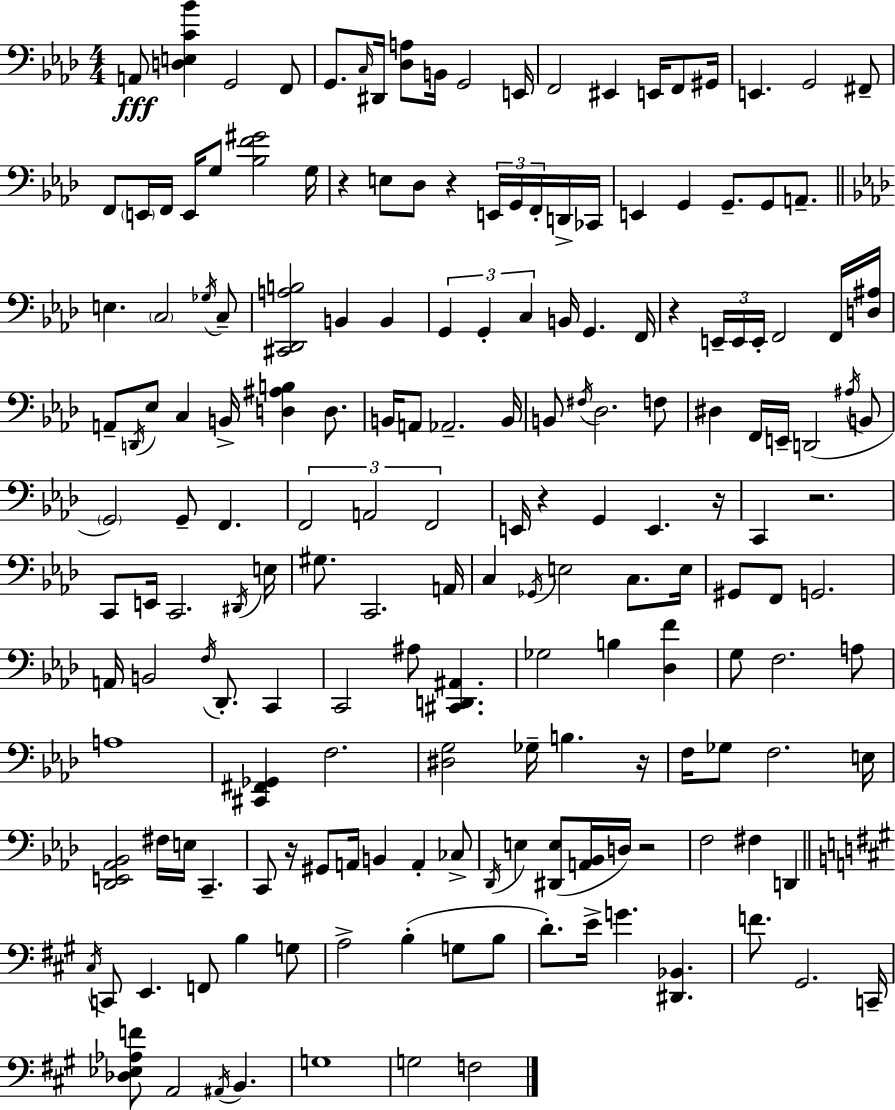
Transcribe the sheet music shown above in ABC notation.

X:1
T:
M:4/4
L:1/8
K:Fm clef=bass
!fff!=A,, [=D,=E,CB]2 G,,4 F,, | G,,3/2 {C,/2} ^D,,/2 [_D,=A,] =B,,/2 G,,4 =E,,/2 | F,,4 ^E,,2 =E,,/2 F,, ^G,,/2 | =E,,3 G,,4 !tenuto!^F,, |
F,, =E,,/2 F,,/2 =E,,/2 G, [B,F^G]4 =G,/2 | z2 =E, D, z2 (3=E,,/2 G,,/2 .F,,/2 !accent!=D,,/2 _C,,/2 | =E,,2 G,,2 !tenuto!G,,3/2 G,, !tenuto!=A,,3/2 ||
K:Fm clef=bass
=E,3 C,4 {/_G,/2} !tenuto!C, | [^C,,D,,=A,=B,]4 =B,,2 =B,,2 | (3G,,2 .G,,2 C,2 =B,,/2 G,,3 F,,/2 | z2 (3!tenuto!=E,,/2 =E,,/2 .=E,,/2 F,,4 F,,/2 [=D,^A,]/2 |
!tenuto!=A,, {/=D,,/2} E, C,2 !accent!=B,,/2 [=D,^A,=B,]2 =D,3/2 | =B,,/2 =A,, !tenuto!_A,,6 =B,,/2 | =B,, {/^F,/2} D,6 =F, | ^D,2 F,,/2 !tenuto!=E,,/2 (=D,,4 {/^A,/2} =B,, |
G,,4) !tenuto!G,, F,,3 | (3F,,4 =A,,4 F,,4 | =E,,/2 z2 G,,2 =E,,3 z/2 | C,,2 z6 |
C,, =E,,/2 C,,6 {/^D,,/2} =E,/2 | ^G,3/2 C,,6 =A,,/2 | C,2 {/_G,,/2} =E,4 C,3/2 =E,/2 | ^G,, F,, =G,,6 |
=A,,/2 =B,,4 {/F,/2} .D,,3/2 C,,2 | C,,4 ^A, [^C,,=D,,^A,,]3 | _G,4 =B,2 [D,F]2 | G, F,6 =A, |
=A,8 | [^C,,^F,,_G,,]2 =F,6 | [^D,G,]4 !tenuto!_G,/2 =B,3 z/2 | F,/2 _G, F,6 =E,/2 |
[D,,=E,,A,,B,,]4 ^F,/2 =E,/2 !tenuto!C,,3 | C,, z/2 ^G,, =A,,/2 =B,,2 .=A,,2 !accent!_C, | {/D,,/2} =E,2 ([^D,,=E,] [=A,,B,,]/2 =D,/2) z4 | F,4 ^F,2 =D,,2 ||
K:A clef=bass
{/C,/2} =C,, E,,3 =F,, B,2 =G, | !accent!A,4 (.B,2 =G, B, | .D3/2) !accent!E/2 =G3 [^D,,_B,,]3 | =F3/2 G,,6 !tenuto!=C,,/2 |
[_D,_E,_A,=F] =A,,4 {/^A,,/2} B,,3 | =G,8 | =G,4 =F,4 |]